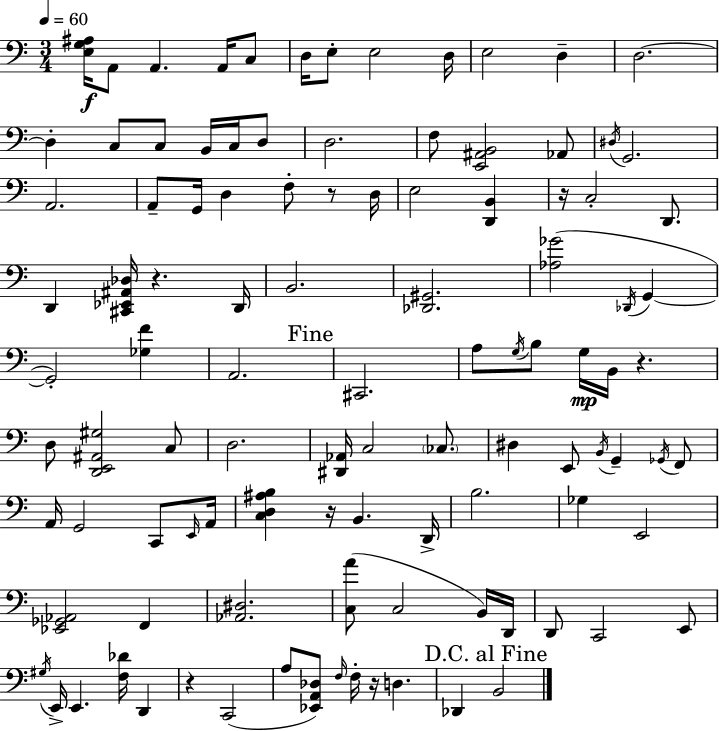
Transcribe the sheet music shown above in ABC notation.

X:1
T:
M:3/4
L:1/8
Q:1/4=60
K:Am clef=bass
!f![E,G,^A,]/2 =A,, =A,,3 =A,,/2 C, | D,/2 .E, E,4 D,/2 | E,4 !tenuto!D,2 | D,6- |
.D,2 C, C, B,,/2 C,/2 D, | D,6 | F, [E,,^A,,B,,]4 _A,, | {/^D,/2} G,,6 |
A,,6 | !tenuto!A,, G,,/2 D,2 .F, z D,/2 | E,4 [D,,B,,]2 | z/2 .C,4 D,,3/2 |
D,,2 [^C,,_E,,^A,,_D,]/2 z3 =D,,/2 | B,,6 | [_D,,^G,,]6 | ([_A,_G]4 {/_D,,/2} =G,,2- |
.G,,4) [_G,F]2 | A,,6 "^Fine"| ^C,,6 | A, {/G,/2} B, !mp!G,/2 B,,/2 z3 |
D, [D,,E,,^A,,^G,]4 C, | D,6 | [^D,,_A,,]/2 C,4 _C,3/2 | ^D,2 E,, {/B,,/2} !tenuto!G,,2 {/_G,,/2} F,, |
A,,/2 G,,4 C,, {E,,/2} A,,/2 | [C,D,^A,B,]2 z/2 B,,3 !accent!D,,/2 | B,6 | _G,2 E,,4 |
[_E,,_G,,_A,,]4 F,,2 | [_A,,^D,]6 | ([C,A] C,4 B,,/2) D,,/2 | D,, C,,4 E,, |
{/^G,/2} !accent!E,,/2 E,,3 [F,_D]/2 =D,,2 | z2 (C,,4 | A, [_E,,A,,_D,]) {F,/2} .F,/2 z/2 =D,3 | _D,,2 B,,4 "^D.C. al Fine"|]